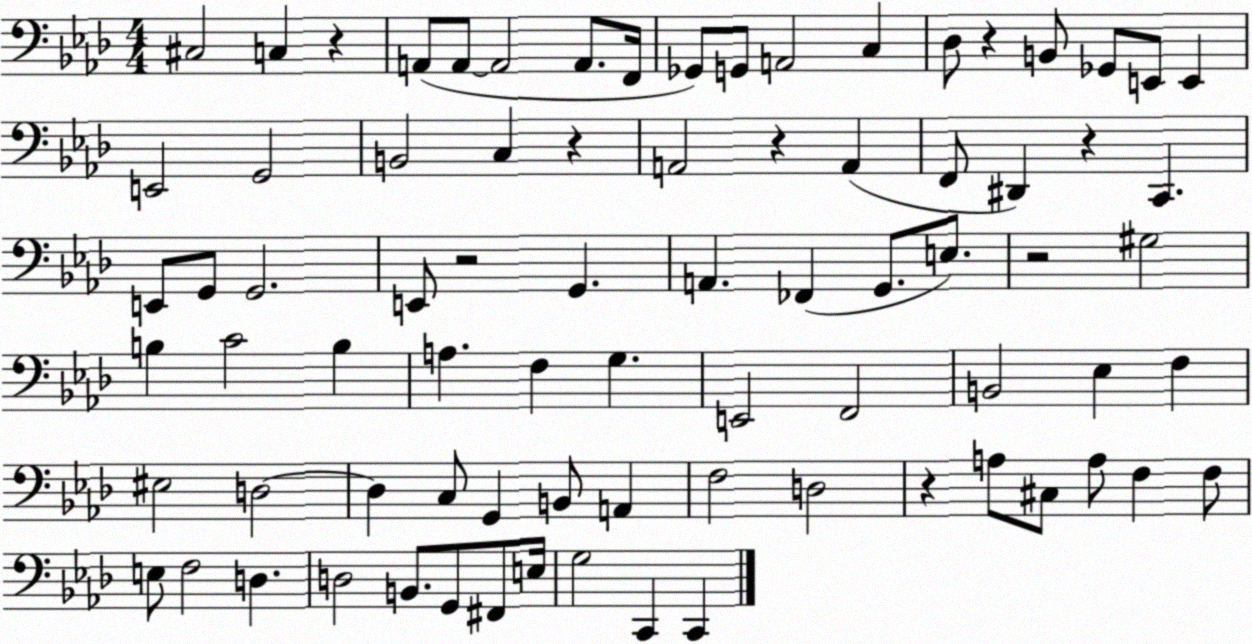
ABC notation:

X:1
T:
M:4/4
L:1/8
K:Ab clef=bass
^C,4 =C,2 z2 | (=A,, =A,,- =A,,4 =A,,3/2 F,,/2 | _G,,) =G,, =A,,4 C,2 | D, z2 =B,, _G,, =E,, =E,,2 |
=E,,4 G,,4 | =B,,4 C,2 z2 | =A,,4 z2 (=A,,2 | F,, ^D,,2) z2 C,,3 |
=E,, G,, G,,6 | =E,, z4 G,,3 | =A,,3 (_F,,2 G,,3/2 =E,3/2) | z4 ^G,4 |
=B,2 C4 =B,2 | =A,3 F,2 G,3 | =E,,4 F,,4 | =B,,4 E,2 F,2 |
^E,4 =D,4- | =D,2 C, G,,2 =B,, =A,,2 | F,4 =D,4 | z2 =A, ^C, =A, F,2 F, |
=E, F,4 =D,3 | =D,4 =B,,3/2 G,, ^F,, =E,/2 | G,4 C,,2 C,,2 |]